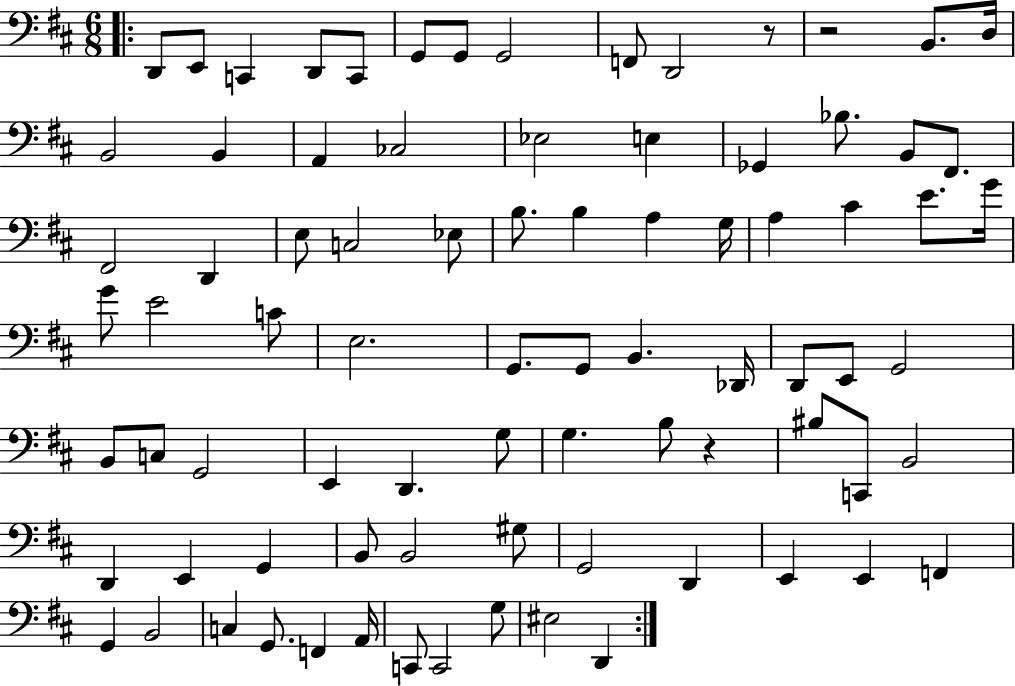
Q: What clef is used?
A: bass